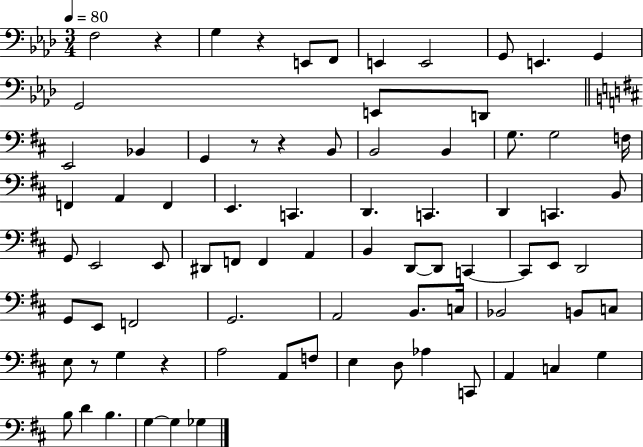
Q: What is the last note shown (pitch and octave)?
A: Gb3